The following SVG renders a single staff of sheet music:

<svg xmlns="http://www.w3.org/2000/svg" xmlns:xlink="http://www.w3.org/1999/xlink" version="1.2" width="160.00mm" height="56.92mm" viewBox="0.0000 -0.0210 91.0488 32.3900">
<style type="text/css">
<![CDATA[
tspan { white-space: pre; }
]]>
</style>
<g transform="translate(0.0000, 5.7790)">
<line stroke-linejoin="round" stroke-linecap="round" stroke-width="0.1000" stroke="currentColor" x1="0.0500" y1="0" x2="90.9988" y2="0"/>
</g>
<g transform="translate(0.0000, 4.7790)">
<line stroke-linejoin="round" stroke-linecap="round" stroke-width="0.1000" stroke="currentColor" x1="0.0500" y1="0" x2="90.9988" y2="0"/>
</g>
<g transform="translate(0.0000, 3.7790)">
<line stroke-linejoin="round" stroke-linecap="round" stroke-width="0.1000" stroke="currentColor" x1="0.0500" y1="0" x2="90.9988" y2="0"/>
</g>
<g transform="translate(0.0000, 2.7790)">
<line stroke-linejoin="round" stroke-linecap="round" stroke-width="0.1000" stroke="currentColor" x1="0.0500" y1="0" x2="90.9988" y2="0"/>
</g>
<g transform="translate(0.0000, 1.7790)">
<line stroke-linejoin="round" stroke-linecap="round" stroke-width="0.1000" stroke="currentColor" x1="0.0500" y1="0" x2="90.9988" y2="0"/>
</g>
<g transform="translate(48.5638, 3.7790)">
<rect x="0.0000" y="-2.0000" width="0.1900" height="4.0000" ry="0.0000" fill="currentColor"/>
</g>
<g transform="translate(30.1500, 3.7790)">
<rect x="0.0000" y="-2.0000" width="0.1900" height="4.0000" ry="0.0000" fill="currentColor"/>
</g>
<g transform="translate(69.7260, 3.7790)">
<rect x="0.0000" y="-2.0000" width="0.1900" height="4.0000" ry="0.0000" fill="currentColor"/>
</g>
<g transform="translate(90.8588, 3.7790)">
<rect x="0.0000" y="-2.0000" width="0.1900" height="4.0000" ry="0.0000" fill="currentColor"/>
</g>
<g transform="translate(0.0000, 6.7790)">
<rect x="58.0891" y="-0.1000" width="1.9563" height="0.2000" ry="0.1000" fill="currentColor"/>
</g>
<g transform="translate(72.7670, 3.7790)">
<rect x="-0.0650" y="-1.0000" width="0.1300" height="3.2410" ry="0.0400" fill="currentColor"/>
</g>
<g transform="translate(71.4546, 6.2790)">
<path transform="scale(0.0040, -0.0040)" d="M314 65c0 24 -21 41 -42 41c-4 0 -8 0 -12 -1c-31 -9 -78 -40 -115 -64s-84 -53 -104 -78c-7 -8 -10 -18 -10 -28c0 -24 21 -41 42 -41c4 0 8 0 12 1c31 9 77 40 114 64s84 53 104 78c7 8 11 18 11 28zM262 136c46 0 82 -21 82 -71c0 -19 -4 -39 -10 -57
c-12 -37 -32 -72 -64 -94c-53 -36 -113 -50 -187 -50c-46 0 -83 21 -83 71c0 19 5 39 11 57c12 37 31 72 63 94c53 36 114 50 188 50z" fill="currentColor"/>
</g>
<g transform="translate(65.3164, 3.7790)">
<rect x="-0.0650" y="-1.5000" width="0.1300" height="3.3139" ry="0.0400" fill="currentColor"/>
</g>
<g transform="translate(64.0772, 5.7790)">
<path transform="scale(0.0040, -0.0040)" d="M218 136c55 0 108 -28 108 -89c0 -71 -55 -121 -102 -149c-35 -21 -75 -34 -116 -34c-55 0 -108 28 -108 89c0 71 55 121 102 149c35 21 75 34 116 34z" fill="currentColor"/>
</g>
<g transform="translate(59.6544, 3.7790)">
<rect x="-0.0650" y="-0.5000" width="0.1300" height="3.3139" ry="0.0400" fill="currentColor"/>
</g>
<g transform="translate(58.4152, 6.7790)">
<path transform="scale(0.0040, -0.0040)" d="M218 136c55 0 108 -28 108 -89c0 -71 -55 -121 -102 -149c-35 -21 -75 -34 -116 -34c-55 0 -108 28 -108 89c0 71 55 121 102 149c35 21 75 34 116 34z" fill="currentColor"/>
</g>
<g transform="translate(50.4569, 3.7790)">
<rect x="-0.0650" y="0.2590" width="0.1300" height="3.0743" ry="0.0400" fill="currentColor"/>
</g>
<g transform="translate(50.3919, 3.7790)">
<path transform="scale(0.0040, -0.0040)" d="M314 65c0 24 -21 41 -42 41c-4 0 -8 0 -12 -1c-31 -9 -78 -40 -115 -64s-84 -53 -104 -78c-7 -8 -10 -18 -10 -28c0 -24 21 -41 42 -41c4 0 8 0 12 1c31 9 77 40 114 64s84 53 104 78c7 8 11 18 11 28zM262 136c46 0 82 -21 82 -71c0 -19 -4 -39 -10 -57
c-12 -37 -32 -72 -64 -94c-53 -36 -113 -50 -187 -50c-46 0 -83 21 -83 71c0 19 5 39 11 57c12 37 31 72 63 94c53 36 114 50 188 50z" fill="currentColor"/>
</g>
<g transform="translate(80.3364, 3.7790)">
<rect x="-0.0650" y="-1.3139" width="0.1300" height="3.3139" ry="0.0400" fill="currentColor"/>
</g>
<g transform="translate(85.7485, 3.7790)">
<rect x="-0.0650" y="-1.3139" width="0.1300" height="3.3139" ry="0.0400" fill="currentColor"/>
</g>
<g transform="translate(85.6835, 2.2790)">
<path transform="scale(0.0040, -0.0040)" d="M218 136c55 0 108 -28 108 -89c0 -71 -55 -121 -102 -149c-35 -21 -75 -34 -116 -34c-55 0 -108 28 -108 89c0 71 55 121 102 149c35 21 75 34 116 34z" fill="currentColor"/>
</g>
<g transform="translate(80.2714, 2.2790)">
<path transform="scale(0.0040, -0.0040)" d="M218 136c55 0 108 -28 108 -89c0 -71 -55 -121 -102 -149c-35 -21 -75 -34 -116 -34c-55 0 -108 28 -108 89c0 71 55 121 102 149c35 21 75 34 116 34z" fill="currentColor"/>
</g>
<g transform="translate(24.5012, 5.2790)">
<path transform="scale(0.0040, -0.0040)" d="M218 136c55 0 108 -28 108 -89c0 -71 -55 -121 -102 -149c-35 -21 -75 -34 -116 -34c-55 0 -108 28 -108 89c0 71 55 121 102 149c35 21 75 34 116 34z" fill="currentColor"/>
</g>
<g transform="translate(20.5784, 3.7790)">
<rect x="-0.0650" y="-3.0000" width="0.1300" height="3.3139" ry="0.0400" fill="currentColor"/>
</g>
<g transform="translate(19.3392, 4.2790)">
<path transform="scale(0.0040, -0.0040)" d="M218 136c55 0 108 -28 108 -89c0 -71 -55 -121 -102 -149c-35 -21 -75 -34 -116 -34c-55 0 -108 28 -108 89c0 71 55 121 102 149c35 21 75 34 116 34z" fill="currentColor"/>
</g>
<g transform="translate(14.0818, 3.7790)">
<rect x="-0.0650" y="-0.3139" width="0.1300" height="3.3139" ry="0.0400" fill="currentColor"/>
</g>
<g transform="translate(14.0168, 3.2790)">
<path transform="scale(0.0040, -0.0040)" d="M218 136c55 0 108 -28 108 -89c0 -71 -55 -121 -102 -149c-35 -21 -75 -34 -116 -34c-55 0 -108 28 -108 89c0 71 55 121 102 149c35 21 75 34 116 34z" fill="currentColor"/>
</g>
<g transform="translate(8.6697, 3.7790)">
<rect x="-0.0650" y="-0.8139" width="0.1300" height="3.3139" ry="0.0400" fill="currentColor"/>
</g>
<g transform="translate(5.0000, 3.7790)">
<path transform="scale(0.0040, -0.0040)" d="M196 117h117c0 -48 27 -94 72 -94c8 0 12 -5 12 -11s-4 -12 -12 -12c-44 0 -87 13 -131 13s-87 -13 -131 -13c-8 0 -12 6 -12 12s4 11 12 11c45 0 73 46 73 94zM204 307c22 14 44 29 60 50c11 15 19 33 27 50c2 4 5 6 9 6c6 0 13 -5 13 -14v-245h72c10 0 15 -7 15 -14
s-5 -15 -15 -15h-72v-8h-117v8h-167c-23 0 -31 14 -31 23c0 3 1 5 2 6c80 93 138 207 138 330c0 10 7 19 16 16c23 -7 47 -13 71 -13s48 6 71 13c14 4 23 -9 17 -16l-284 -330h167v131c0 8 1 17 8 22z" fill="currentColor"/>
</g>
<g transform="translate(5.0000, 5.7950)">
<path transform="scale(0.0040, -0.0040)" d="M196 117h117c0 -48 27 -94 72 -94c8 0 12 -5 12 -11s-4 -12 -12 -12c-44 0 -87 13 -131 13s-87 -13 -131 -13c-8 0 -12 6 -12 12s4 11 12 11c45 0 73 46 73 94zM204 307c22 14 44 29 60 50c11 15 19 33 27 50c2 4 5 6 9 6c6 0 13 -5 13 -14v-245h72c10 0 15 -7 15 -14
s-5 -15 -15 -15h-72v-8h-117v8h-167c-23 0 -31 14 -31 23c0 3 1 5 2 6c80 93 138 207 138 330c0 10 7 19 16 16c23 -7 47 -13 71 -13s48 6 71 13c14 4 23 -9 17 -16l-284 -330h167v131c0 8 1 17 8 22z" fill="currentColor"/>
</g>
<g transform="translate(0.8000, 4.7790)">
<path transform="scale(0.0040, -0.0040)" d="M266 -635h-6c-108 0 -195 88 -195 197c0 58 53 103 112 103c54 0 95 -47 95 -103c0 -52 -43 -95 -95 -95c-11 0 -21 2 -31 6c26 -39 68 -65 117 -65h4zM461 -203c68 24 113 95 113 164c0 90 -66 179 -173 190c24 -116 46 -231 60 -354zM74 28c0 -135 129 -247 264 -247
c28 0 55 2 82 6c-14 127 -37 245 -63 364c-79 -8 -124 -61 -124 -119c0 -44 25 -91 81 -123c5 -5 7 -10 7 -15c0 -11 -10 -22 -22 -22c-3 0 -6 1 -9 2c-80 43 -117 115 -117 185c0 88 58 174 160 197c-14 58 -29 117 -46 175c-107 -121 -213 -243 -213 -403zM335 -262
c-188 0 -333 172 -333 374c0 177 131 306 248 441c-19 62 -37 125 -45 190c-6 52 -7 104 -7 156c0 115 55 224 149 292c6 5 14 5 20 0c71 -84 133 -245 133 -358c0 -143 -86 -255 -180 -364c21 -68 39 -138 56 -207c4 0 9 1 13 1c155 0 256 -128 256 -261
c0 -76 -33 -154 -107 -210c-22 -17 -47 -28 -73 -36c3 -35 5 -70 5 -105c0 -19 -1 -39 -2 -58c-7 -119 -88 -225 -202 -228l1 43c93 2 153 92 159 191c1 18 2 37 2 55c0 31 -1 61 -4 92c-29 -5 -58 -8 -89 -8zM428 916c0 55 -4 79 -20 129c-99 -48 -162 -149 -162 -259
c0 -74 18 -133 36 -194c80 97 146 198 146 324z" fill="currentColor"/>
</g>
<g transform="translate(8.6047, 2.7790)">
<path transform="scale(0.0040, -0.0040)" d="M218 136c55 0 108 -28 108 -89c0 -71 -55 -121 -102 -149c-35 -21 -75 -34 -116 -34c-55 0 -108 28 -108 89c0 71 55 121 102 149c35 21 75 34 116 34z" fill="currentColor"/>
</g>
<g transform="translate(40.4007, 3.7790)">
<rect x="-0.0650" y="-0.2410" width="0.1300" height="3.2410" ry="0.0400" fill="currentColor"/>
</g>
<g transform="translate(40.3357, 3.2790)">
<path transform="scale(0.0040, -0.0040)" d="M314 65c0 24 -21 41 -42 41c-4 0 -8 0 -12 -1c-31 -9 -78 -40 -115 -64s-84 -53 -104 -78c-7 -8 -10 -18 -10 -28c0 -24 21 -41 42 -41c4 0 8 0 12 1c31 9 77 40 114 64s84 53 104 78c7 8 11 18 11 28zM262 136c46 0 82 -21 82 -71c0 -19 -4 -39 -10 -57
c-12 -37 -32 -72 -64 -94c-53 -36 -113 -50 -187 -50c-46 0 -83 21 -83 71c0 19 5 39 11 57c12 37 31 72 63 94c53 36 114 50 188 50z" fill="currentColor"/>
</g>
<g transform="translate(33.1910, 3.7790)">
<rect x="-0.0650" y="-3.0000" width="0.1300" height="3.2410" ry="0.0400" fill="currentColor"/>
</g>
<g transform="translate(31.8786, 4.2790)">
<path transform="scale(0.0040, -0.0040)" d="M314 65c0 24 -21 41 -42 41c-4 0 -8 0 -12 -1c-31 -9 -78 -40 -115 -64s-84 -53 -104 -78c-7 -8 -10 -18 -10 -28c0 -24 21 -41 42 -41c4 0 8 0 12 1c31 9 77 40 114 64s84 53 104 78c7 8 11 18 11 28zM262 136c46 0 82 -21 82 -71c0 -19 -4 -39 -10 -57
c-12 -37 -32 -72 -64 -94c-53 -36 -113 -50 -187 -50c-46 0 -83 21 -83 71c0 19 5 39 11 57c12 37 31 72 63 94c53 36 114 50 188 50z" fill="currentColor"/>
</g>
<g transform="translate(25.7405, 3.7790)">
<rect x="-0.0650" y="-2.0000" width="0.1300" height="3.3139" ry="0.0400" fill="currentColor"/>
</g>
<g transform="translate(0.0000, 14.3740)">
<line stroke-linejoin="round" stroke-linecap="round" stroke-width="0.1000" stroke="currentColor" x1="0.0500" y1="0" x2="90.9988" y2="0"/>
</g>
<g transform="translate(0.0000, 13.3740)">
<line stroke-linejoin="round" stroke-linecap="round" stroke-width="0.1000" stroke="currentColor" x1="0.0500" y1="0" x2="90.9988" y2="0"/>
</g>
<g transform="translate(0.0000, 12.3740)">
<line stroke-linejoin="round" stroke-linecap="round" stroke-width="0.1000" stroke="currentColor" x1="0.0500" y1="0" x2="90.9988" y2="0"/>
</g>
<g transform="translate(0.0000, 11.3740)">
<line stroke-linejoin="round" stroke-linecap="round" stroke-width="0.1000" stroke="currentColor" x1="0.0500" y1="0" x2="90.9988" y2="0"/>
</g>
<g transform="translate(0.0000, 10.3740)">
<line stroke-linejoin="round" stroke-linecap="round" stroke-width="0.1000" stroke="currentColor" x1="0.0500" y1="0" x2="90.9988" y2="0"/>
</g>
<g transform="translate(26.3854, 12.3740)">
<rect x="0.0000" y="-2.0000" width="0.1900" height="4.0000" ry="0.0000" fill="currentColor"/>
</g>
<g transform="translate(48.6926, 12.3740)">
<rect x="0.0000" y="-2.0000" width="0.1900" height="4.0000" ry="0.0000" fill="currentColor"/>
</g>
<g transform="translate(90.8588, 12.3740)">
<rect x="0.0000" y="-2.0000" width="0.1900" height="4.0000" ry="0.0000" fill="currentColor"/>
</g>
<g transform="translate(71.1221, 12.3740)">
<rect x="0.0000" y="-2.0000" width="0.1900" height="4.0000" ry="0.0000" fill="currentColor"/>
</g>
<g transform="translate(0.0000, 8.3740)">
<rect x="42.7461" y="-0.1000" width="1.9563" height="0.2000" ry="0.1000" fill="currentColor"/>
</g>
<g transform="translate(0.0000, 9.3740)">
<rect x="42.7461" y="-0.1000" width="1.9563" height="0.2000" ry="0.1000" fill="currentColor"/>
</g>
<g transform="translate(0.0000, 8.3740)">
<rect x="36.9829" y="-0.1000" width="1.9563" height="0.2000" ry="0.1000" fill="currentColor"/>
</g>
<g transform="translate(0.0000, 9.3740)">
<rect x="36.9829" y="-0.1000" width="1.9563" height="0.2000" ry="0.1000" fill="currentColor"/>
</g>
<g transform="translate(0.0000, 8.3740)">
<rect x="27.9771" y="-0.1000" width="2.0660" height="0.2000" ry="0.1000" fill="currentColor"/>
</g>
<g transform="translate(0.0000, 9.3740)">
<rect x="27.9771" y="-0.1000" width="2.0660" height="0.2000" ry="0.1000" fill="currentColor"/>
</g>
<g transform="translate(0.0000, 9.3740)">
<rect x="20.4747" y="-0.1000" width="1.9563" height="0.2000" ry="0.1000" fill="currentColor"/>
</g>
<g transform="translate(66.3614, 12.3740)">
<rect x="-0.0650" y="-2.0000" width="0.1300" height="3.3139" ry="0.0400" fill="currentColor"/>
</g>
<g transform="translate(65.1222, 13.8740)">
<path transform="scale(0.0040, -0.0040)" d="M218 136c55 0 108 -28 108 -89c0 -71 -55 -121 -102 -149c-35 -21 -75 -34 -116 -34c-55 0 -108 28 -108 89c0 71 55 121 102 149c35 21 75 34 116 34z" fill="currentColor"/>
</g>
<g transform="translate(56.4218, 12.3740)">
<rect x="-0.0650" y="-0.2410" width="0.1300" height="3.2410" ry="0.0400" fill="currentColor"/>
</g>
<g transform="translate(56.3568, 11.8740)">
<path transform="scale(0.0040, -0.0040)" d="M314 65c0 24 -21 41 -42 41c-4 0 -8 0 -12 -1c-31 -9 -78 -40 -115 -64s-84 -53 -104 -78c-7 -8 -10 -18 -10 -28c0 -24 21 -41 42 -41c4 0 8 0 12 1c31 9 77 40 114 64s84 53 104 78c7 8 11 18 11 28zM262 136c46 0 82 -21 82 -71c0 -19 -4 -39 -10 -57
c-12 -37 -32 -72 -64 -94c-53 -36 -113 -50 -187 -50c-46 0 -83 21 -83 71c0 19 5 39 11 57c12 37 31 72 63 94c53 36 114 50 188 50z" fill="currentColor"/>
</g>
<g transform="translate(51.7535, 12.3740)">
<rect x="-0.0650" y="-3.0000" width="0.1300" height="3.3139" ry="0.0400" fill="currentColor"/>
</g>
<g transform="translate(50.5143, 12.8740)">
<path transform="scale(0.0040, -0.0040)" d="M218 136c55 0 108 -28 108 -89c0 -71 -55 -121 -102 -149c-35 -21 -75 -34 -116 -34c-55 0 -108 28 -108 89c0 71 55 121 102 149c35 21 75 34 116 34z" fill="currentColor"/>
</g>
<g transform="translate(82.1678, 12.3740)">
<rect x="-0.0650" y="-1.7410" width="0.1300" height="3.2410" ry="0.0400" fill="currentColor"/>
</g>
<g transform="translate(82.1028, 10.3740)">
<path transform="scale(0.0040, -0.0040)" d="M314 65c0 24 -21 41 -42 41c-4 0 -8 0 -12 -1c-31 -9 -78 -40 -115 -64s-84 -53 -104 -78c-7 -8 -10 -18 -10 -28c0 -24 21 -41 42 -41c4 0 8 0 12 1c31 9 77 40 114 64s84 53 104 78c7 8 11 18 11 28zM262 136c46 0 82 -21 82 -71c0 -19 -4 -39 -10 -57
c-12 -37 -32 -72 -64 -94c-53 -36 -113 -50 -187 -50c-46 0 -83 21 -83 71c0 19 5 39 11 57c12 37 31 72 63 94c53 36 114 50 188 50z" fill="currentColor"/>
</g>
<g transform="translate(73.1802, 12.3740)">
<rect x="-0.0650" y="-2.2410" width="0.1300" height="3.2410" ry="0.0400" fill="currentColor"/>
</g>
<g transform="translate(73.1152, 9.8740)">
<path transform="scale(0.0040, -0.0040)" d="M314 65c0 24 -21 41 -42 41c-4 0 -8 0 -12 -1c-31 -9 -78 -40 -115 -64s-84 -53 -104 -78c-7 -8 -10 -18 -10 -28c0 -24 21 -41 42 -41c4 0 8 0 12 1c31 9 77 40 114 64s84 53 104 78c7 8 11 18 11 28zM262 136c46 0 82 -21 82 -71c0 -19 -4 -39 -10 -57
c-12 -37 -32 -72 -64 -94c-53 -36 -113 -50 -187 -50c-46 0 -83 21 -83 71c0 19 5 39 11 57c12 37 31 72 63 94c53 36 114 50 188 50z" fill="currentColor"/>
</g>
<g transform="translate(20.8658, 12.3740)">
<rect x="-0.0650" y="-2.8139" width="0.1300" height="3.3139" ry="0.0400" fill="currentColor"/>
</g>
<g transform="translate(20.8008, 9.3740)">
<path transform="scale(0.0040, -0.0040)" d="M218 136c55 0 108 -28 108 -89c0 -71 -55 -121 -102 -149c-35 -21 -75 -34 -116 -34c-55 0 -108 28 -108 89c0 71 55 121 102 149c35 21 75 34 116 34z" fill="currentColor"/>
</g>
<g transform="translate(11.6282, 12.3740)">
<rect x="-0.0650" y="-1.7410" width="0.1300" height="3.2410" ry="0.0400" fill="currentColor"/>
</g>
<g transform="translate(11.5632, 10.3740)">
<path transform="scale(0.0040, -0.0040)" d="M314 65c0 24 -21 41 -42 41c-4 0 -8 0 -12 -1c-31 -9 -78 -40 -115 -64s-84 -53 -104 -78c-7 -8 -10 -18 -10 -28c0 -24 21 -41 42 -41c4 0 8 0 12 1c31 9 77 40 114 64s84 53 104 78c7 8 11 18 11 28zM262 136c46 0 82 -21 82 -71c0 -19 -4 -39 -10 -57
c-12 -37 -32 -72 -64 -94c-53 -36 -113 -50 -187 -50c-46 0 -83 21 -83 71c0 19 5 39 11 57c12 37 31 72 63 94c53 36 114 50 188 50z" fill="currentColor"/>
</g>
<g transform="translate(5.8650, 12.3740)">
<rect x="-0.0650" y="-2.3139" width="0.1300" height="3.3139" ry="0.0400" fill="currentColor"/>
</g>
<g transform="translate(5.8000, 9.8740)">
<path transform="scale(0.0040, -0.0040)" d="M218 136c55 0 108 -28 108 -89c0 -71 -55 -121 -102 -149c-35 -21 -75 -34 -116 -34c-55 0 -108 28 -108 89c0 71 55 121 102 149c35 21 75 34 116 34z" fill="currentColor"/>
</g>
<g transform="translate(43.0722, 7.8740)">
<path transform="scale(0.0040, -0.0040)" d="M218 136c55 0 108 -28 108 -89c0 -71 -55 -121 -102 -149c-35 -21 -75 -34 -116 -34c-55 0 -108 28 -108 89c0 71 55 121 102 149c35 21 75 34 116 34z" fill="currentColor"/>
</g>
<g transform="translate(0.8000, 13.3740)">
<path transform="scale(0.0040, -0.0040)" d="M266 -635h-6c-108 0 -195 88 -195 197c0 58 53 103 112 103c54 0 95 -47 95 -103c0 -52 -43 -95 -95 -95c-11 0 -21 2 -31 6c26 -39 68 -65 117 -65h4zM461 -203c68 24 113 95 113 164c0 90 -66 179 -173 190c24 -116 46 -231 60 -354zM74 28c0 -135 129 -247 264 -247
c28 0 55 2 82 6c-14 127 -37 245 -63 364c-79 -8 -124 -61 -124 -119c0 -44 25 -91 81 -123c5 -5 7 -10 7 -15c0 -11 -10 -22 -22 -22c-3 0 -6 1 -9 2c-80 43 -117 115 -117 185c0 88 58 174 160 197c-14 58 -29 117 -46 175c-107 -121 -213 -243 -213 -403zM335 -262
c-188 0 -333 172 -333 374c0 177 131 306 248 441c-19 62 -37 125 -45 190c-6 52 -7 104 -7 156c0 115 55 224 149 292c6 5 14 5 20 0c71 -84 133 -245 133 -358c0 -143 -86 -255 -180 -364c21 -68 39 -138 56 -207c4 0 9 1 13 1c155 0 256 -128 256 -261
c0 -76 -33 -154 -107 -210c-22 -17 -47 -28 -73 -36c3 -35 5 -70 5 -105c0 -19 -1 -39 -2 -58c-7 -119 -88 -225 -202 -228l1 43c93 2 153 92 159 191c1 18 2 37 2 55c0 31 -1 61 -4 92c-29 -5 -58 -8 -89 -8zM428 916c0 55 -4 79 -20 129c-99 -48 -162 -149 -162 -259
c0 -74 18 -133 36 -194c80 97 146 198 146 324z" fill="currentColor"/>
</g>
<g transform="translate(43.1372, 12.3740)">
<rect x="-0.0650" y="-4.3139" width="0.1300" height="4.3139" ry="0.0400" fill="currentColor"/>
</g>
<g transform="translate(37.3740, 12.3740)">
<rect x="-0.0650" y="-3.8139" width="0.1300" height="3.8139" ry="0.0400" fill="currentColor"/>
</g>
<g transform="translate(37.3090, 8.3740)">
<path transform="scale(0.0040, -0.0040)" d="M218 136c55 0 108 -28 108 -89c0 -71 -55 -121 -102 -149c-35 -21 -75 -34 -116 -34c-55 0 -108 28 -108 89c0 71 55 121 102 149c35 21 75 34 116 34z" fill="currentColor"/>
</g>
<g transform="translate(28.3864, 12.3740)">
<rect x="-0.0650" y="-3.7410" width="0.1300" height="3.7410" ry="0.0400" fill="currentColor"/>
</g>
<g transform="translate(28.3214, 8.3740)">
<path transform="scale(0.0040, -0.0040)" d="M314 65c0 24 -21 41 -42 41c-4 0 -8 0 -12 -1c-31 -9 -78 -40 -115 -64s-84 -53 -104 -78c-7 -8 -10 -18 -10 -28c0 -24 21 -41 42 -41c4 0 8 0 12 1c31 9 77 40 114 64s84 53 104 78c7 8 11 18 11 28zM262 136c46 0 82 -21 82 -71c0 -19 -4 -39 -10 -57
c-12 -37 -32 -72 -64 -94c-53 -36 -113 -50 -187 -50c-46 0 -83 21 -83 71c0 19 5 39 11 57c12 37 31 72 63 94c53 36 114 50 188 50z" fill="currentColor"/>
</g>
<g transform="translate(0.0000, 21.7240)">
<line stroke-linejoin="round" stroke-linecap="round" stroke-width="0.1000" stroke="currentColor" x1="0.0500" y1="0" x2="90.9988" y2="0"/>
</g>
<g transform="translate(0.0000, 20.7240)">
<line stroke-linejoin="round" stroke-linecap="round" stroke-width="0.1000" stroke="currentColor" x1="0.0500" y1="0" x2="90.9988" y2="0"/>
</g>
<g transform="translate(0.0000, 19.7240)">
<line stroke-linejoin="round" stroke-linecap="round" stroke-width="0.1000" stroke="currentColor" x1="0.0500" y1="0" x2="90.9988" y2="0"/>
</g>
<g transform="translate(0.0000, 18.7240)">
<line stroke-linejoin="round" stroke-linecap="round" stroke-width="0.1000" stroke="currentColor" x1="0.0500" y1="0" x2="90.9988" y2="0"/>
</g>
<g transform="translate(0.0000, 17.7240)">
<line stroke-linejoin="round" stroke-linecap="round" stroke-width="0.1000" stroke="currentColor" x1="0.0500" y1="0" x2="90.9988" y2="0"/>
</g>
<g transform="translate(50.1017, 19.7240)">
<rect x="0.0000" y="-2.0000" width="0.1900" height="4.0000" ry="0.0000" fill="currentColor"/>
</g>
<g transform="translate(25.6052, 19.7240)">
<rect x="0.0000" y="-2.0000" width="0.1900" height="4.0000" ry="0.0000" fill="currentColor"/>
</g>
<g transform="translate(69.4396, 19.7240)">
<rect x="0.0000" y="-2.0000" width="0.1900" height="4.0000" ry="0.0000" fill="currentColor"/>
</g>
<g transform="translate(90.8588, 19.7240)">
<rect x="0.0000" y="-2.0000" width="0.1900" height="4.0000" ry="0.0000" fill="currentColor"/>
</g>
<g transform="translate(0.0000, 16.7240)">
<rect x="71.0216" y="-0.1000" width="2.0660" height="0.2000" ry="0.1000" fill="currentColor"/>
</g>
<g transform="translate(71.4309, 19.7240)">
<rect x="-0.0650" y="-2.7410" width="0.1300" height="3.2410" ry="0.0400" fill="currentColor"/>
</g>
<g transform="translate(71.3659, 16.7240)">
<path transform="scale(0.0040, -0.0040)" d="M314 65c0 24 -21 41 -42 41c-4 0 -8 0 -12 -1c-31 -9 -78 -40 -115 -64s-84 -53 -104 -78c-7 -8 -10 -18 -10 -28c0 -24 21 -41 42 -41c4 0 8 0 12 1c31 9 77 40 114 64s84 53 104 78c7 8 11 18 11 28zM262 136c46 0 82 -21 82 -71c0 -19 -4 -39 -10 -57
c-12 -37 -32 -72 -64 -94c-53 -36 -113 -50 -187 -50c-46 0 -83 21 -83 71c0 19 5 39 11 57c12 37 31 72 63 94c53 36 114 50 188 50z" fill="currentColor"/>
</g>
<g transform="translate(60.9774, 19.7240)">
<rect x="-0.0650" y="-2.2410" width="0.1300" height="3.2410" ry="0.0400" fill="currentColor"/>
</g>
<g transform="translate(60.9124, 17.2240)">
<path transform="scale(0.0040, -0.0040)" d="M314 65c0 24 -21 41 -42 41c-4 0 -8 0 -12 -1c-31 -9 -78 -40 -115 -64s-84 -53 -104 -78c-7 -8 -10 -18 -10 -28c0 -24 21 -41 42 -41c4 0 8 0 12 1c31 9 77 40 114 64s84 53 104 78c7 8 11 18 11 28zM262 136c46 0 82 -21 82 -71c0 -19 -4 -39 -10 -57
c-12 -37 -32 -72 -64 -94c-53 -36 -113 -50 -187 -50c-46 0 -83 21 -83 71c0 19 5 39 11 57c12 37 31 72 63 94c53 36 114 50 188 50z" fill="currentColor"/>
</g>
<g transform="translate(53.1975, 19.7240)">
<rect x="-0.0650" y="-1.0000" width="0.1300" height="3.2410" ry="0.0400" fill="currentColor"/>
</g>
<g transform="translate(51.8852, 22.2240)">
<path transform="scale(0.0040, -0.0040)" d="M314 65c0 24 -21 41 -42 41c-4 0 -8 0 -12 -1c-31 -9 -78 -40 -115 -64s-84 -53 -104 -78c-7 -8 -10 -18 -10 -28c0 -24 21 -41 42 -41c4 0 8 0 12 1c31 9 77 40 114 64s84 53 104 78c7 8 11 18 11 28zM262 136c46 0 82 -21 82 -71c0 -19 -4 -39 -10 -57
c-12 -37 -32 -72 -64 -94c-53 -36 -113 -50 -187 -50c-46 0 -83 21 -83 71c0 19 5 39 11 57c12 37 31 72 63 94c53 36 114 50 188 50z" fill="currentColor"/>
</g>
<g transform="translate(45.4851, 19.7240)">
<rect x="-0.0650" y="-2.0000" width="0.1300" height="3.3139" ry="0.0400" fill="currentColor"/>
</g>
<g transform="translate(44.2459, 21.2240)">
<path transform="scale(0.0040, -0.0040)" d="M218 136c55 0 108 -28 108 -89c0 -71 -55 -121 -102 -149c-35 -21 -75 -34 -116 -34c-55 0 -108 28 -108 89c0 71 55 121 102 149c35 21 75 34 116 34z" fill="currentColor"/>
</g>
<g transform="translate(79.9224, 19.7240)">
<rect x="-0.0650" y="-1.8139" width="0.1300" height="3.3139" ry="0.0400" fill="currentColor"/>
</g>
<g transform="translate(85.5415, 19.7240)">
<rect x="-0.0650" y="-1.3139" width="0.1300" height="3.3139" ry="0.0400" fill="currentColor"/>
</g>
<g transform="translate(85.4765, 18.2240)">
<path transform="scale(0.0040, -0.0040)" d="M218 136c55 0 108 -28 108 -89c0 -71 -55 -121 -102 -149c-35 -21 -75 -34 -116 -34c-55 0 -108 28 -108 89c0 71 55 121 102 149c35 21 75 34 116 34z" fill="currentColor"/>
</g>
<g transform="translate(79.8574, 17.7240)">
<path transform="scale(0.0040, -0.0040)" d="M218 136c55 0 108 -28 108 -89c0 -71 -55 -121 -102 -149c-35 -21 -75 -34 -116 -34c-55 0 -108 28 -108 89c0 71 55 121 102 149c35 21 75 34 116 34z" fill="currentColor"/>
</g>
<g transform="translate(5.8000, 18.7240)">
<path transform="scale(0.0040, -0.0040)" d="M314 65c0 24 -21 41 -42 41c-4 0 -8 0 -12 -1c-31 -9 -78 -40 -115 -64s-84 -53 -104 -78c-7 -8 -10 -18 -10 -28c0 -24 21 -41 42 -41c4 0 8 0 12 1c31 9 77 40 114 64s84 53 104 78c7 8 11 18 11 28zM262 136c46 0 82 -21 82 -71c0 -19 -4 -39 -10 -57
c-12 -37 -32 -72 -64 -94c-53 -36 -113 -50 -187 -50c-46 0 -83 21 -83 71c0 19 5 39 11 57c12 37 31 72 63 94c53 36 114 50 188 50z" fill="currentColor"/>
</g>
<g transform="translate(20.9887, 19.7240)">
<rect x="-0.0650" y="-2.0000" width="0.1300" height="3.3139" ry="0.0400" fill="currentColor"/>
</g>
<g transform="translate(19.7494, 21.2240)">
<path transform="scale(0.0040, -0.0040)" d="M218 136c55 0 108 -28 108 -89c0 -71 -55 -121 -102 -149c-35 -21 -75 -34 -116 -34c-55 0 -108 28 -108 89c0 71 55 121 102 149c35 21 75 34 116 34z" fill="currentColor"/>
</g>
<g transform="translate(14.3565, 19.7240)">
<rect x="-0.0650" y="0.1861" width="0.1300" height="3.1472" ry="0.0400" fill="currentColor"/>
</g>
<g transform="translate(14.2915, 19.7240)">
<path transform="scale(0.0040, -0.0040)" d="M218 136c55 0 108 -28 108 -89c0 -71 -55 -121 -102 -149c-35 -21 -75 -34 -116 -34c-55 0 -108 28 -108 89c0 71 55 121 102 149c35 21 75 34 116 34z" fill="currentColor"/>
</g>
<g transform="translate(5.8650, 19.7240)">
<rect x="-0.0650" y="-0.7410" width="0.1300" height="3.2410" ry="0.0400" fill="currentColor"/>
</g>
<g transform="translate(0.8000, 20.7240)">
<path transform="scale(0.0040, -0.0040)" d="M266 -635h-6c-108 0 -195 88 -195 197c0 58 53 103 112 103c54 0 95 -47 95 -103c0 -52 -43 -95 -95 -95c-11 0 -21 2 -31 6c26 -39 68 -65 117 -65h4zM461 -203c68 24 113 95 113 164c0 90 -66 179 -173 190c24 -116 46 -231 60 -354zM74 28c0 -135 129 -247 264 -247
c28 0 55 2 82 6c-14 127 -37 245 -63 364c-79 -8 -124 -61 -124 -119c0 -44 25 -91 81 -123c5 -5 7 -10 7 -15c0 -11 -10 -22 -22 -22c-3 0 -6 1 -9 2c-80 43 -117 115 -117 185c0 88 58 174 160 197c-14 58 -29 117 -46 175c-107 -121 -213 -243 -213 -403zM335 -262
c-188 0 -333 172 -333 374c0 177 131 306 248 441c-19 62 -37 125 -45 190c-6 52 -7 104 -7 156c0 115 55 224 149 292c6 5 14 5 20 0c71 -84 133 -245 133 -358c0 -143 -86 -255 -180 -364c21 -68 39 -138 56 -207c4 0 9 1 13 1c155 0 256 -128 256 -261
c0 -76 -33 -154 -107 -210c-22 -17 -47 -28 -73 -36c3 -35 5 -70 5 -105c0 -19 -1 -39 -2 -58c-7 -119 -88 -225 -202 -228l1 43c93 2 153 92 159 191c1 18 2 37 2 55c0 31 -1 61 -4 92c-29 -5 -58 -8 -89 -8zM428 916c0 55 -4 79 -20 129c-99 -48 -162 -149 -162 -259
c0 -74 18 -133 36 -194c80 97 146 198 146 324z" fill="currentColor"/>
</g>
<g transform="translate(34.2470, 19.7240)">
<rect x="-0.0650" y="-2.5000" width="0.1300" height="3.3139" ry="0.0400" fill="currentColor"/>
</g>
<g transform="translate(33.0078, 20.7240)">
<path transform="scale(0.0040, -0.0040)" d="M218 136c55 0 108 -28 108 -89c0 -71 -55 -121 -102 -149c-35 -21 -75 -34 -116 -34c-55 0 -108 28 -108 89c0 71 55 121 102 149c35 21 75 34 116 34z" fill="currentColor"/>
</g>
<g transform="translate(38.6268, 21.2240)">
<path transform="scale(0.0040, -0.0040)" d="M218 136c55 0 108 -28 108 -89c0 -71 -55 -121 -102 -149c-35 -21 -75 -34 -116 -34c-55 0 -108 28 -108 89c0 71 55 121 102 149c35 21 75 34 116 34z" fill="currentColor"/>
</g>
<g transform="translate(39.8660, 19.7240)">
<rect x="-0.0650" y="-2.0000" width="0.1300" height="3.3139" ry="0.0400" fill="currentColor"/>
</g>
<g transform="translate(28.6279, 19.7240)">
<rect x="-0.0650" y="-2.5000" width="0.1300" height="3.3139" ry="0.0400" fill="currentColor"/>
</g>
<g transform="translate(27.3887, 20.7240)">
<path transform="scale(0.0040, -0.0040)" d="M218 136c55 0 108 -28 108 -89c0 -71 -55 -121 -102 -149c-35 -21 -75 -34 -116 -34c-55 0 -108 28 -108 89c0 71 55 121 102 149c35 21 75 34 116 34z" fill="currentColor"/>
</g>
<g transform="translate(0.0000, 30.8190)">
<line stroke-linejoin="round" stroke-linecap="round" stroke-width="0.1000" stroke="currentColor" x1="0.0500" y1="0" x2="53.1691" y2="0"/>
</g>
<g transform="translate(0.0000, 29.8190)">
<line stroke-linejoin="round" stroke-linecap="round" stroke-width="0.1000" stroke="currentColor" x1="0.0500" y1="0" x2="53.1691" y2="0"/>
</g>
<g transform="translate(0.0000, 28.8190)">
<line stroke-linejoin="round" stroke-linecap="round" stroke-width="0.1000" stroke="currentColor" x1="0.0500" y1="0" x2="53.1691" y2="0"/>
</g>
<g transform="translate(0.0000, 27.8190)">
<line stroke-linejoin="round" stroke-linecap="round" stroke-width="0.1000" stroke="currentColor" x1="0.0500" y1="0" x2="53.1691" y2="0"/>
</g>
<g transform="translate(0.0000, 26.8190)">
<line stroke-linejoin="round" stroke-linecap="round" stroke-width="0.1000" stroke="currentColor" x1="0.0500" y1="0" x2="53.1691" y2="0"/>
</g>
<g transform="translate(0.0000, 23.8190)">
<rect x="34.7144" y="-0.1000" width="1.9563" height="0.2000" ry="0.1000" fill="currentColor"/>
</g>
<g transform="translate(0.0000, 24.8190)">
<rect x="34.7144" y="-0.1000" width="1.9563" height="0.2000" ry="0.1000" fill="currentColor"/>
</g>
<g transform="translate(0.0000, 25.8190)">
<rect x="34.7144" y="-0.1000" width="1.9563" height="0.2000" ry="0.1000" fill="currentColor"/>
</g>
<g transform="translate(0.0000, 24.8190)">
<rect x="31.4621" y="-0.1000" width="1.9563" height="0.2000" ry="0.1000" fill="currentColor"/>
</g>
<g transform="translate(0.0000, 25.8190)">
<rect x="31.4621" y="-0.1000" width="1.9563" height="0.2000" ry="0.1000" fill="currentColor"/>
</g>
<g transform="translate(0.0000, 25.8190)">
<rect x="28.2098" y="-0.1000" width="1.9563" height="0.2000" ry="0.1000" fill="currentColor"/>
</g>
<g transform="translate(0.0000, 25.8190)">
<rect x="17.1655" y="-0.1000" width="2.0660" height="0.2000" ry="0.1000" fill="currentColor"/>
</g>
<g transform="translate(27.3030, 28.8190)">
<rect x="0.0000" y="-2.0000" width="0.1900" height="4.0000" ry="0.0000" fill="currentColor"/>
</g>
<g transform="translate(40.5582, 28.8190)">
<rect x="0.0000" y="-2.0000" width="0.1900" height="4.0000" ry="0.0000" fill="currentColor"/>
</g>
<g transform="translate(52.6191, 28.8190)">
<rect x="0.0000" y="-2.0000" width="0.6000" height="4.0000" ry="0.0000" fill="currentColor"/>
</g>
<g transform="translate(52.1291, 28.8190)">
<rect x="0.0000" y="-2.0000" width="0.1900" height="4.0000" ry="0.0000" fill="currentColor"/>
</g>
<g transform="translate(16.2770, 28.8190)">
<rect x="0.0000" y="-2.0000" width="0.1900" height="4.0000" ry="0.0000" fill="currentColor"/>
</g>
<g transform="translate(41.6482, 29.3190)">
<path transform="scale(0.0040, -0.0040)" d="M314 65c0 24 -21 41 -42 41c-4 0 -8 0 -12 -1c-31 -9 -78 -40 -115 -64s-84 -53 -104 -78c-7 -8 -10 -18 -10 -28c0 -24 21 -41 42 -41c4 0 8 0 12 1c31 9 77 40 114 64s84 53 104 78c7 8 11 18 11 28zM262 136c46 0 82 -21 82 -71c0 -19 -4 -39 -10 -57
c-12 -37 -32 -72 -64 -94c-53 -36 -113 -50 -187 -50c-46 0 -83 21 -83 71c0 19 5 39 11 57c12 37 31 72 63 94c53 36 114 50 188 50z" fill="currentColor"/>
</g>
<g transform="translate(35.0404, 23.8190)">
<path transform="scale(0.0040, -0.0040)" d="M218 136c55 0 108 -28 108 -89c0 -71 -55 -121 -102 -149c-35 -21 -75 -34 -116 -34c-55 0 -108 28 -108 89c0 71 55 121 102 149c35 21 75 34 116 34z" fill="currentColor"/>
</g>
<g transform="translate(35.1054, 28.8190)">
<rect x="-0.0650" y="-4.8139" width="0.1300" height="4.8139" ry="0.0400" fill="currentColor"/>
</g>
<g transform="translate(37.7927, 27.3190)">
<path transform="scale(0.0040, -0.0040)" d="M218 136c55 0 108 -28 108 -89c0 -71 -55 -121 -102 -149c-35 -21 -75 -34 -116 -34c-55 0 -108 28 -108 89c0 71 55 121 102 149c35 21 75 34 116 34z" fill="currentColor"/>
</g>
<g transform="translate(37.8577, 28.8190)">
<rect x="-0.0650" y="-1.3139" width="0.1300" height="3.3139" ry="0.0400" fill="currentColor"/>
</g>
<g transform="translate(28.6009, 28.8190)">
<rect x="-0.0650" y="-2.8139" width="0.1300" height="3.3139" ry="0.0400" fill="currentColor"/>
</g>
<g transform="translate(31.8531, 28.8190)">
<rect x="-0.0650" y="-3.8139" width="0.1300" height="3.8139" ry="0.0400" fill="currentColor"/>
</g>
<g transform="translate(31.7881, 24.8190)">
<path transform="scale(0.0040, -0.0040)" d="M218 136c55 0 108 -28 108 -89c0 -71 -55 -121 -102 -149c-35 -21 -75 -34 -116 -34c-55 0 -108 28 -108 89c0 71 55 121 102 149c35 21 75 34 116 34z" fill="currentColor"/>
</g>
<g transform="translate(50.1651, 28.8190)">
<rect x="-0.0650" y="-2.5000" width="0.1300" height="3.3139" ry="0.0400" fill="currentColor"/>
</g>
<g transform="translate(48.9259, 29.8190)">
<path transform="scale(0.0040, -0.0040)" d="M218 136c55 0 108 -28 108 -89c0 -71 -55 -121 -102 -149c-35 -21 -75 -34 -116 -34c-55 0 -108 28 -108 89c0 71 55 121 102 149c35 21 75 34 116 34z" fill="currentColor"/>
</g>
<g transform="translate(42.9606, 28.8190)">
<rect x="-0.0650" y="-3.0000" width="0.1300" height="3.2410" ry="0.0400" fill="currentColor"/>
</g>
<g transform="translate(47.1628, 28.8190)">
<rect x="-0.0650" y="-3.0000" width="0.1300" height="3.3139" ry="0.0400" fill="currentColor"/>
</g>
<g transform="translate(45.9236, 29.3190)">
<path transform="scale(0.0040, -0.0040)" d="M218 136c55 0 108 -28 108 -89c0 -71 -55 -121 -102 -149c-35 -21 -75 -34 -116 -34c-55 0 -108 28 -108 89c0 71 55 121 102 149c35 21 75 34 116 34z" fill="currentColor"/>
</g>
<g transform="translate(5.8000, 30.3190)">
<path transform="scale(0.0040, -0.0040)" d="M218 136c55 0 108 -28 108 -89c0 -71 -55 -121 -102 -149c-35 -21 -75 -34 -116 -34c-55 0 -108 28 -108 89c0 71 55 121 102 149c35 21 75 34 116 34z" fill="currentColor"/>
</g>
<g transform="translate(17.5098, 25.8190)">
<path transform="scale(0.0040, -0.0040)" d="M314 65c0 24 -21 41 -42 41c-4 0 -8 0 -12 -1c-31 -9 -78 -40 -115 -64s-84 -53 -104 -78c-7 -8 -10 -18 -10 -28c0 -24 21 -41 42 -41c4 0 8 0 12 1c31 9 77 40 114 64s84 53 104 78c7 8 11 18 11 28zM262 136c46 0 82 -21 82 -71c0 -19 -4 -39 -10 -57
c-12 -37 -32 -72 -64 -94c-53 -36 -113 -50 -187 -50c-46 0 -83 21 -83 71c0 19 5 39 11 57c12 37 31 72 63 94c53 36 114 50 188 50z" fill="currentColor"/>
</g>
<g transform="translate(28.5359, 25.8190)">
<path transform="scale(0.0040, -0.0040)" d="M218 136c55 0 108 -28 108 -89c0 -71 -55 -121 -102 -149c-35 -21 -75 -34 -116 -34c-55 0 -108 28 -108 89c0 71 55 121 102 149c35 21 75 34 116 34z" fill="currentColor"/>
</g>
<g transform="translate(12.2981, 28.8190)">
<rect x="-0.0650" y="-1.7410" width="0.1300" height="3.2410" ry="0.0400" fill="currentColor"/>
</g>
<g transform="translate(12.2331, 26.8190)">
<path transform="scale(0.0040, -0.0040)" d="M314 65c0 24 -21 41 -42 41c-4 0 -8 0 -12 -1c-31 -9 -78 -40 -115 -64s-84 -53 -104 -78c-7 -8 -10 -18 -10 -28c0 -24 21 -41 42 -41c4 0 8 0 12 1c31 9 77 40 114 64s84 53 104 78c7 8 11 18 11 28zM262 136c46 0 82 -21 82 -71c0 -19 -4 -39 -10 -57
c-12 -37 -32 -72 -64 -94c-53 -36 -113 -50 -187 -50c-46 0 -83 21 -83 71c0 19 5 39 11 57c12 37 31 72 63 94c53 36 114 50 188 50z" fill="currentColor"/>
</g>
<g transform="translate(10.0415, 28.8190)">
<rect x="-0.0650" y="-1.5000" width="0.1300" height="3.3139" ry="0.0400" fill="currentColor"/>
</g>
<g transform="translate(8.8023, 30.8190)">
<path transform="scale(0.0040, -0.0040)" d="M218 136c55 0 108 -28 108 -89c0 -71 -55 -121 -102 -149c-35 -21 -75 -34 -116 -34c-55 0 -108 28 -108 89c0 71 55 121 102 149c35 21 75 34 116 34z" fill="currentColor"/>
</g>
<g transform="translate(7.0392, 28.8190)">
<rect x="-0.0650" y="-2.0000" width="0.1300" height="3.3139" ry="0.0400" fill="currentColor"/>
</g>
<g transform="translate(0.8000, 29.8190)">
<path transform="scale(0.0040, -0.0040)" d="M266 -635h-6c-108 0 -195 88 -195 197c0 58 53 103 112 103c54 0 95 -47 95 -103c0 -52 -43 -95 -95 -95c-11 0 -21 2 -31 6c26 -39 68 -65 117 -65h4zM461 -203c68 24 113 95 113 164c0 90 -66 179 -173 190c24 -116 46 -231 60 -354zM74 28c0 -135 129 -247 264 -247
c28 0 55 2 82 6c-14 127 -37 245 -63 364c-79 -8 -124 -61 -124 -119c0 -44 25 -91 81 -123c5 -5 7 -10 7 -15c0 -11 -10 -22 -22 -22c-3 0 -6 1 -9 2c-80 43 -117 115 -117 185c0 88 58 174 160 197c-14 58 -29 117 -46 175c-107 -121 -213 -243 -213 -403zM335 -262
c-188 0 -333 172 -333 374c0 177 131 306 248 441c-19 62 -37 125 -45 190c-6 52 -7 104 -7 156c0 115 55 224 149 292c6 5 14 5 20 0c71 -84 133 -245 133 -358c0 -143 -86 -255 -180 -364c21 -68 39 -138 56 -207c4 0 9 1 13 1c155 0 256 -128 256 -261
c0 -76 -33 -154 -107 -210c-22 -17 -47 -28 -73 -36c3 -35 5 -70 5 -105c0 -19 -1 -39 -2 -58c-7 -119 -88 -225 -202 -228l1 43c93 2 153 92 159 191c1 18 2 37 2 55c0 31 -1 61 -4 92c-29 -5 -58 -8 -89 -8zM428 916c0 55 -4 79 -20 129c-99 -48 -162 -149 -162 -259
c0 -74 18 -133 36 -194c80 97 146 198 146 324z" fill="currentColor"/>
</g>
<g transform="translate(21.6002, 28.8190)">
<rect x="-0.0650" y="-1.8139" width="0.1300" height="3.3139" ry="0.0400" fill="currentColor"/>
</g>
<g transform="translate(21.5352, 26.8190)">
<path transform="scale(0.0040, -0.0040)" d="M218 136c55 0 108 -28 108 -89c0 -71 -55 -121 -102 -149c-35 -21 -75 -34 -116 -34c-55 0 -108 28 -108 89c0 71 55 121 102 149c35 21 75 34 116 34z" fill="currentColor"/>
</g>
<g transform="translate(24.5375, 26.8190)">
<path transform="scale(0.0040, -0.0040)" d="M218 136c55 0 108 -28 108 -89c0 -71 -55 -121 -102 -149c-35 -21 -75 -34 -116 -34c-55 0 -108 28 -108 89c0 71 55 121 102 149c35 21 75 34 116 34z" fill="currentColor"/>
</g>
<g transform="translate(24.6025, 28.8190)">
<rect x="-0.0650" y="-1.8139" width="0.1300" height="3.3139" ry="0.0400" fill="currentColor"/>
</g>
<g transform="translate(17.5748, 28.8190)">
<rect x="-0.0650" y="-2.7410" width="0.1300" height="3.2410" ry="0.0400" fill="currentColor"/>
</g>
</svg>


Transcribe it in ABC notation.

X:1
T:
M:4/4
L:1/8
K:C
d2 c2 A2 F2 | A4 c4 | B4 C2 E2 | D4 e2 e2 |
g2 f4 a2 | c'4 c'2 d'2 | A2 c4 F2 | g4 f4 |
d4 B2 F2 | G2 G2 F2 F2 | D4 g4 | a4 f2 e2 |
F2 E2 f4 | a4 f2 f2 | a2 c'2 e'2 e2 | A4 A2 G2 |]